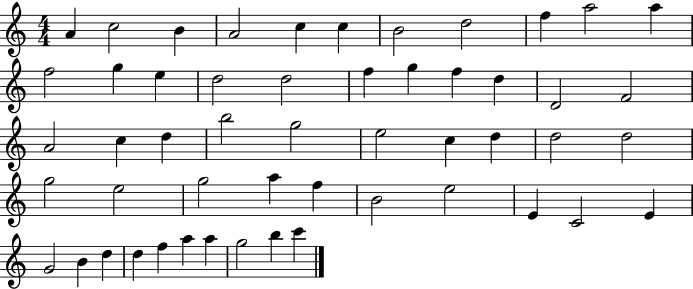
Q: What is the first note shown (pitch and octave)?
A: A4